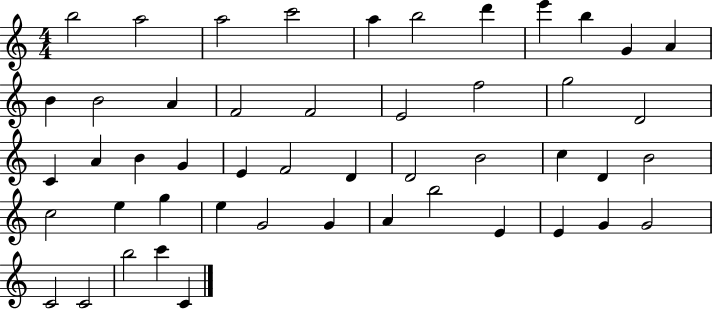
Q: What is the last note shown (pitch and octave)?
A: C4